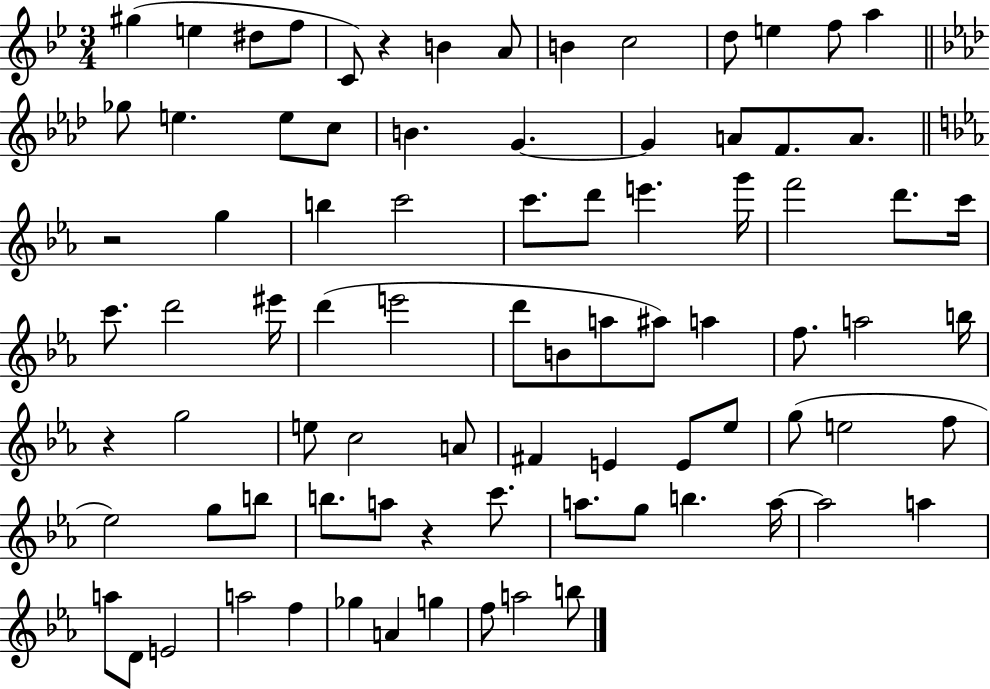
X:1
T:
M:3/4
L:1/8
K:Bb
(^g2 =e2 ^d f | C) z2 =B2 A | =B2 c4 | d =e2 f a2 ||
K:Ab
_g =e3 =e c | =B3 G3- | G2 =A F3/2 =A3/2 ||
K:Eb
z4 g2 | =b2 c'4 | c'3/2 d' =e'3 g'/2 | f'4 d'3/2 c'/2 |
c'3/2 d'4 ^e'/2 | (d'2 =e'4 | d' =B =a ^a) =a2 | f3/2 =a4 =b/2 |
z2 g4 | =e c4 =A | ^F2 =E2 =E _e | (g =e4 f |
e4) g =b | =b3/2 =a z2 c'3/2 | =a3/2 g =b3 =a/2- | =a4 =a2 |
=a D =E4 | =a4 f2 | _g2 =A2 =g2 | f =a4 =b |]